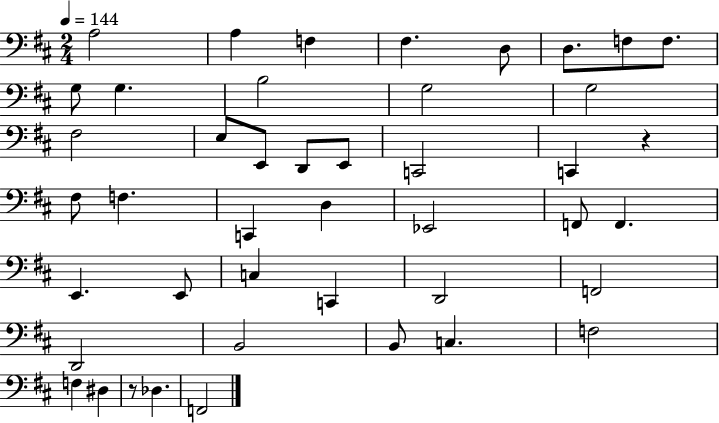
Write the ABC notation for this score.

X:1
T:
M:2/4
L:1/8
Q:1/4=144
K:D clef=bass
A,4 | A,2 =F,2 | F,3 D, | D,3/2 =F, =F,3/2 |
G, G,3 | B,4 | G,4 | G,4 |
F,4 | E, E,, D,, E,, | =C,,4 | =C,,2 z2 |
F, =F,3 | =C,,2 D,2 | _E,,4 | =F,, =F,,3 |
E,,3 E,, | =C,2 =C,,2 | D,,4 | =F,,4 |
D,,4 | B,,4 | B,, =C,3 | =F,4 |
=F,2 ^D,2 | z _D,3 | =F,,4 |]